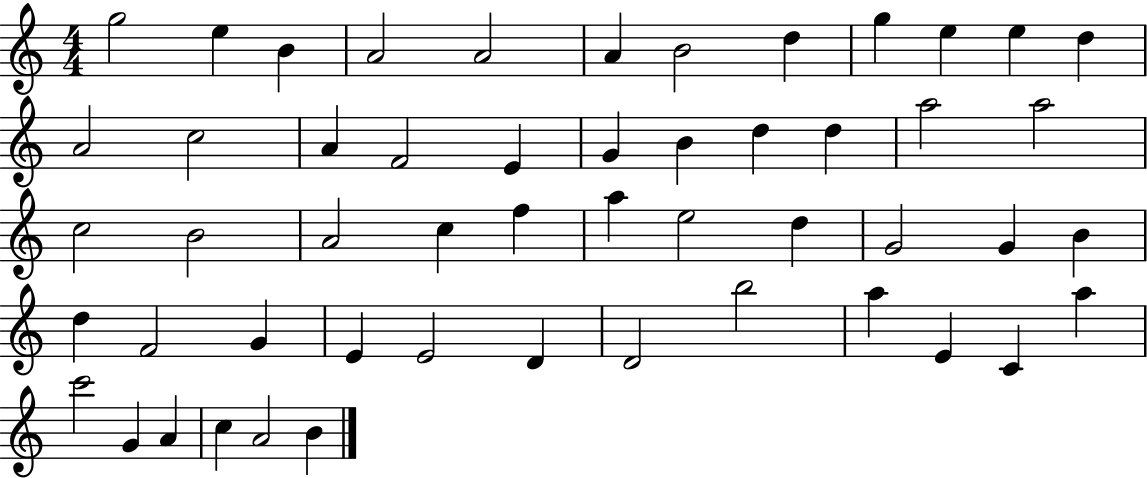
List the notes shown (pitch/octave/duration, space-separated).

G5/h E5/q B4/q A4/h A4/h A4/q B4/h D5/q G5/q E5/q E5/q D5/q A4/h C5/h A4/q F4/h E4/q G4/q B4/q D5/q D5/q A5/h A5/h C5/h B4/h A4/h C5/q F5/q A5/q E5/h D5/q G4/h G4/q B4/q D5/q F4/h G4/q E4/q E4/h D4/q D4/h B5/h A5/q E4/q C4/q A5/q C6/h G4/q A4/q C5/q A4/h B4/q